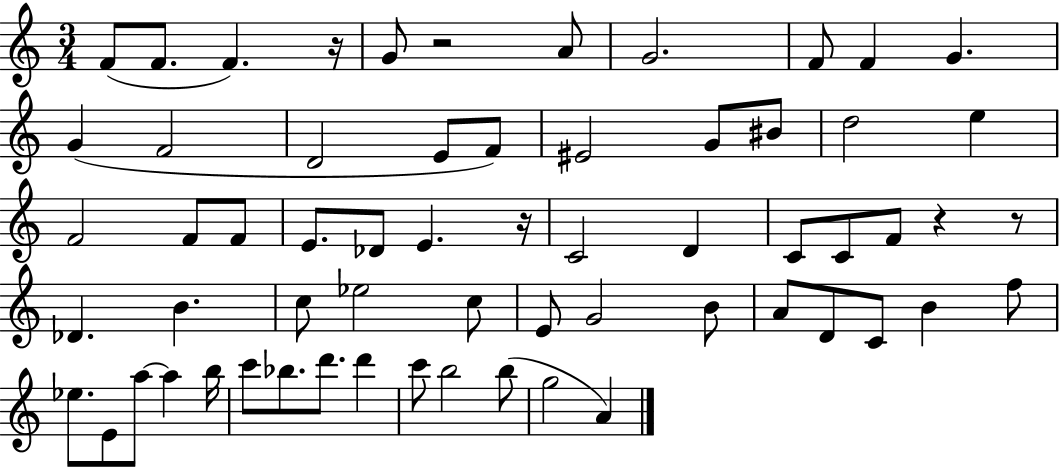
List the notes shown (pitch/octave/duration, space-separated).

F4/e F4/e. F4/q. R/s G4/e R/h A4/e G4/h. F4/e F4/q G4/q. G4/q F4/h D4/h E4/e F4/e E#4/h G4/e B#4/e D5/h E5/q F4/h F4/e F4/e E4/e. Db4/e E4/q. R/s C4/h D4/q C4/e C4/e F4/e R/q R/e Db4/q. B4/q. C5/e Eb5/h C5/e E4/e G4/h B4/e A4/e D4/e C4/e B4/q F5/e Eb5/e. E4/e A5/e A5/q B5/s C6/e Bb5/e. D6/e. D6/q C6/e B5/h B5/e G5/h A4/q